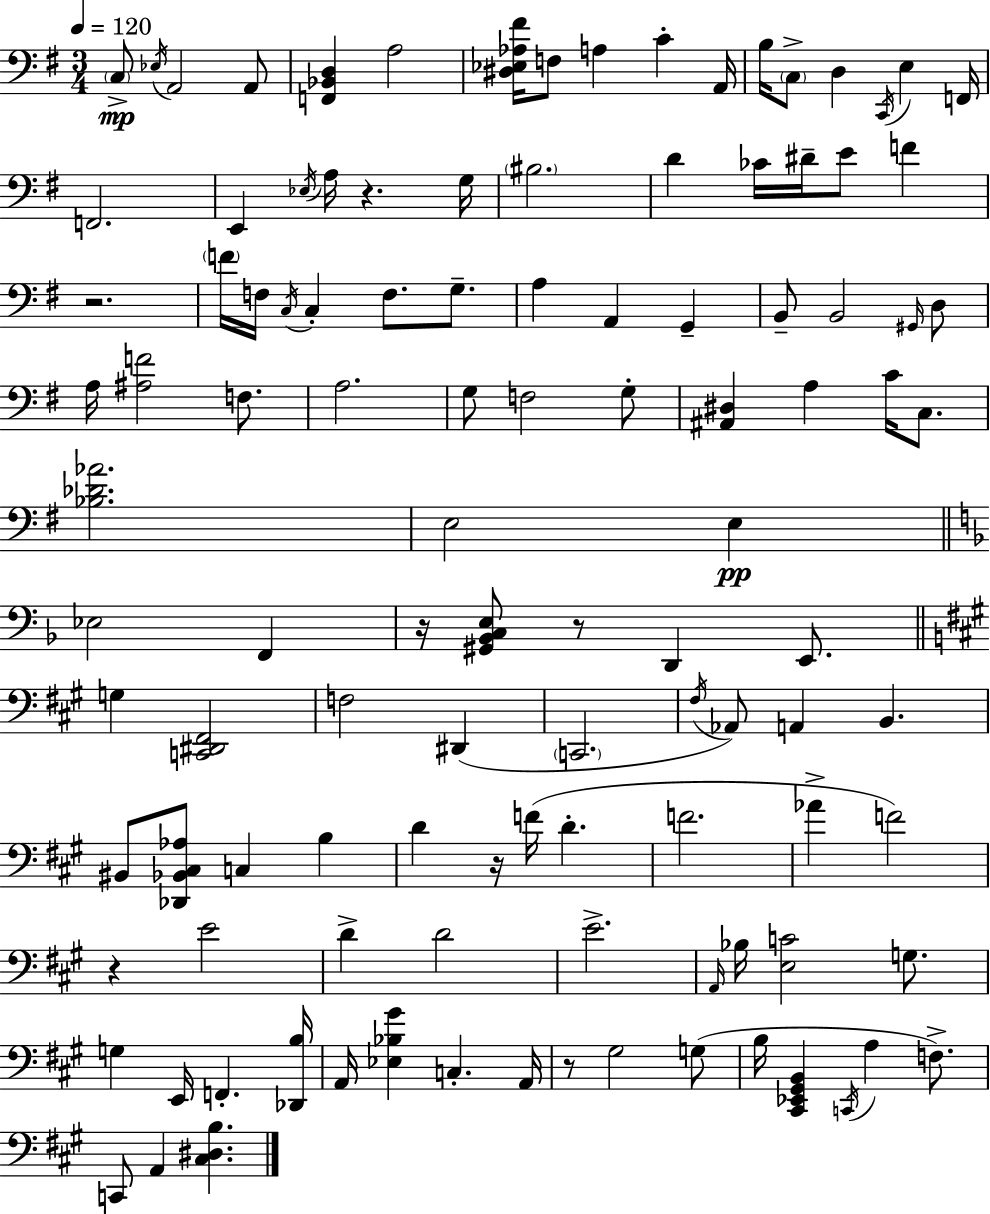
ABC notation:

X:1
T:
M:3/4
L:1/8
Q:1/4=120
K:G clef=bass
!mp!!accent!C, {/_E,/2} A,,4 A,, | [=F,,_B,,D,]2 A,4 | [^D,_E,_A,F]/2 =F, =A,2 .C2 =A,,/2 | B,/2 !accent!C, D,2 {/C,,/2} E,2 =F,,/2 |
=F,,6 | E,,2 {/_E,/2} A,/2 z3 G,/2 | ^B,6 | D2 _C/2 !tenuto!^D/2 E =F2 |
z6 | =F/2 =F,/2 {/C,/2} .C,2 =F,3/2 !tenuto!G,3/2 | A,2 A,,2 !tenuto!G,,2 | !tenuto!B,, B,,4 {^G,,/2} D, |
A,/2 [^A,=F]4 =F,3/2 | A,6 | G, =F,4 .G, | [^A,,^D,]2 =A,2 C/2 C,3/2 |
[_B,_D_A]6 | E,4 !pp!E,2 ||
K:Dm clef=bass
_E,4 F,,2 | z/2 [^G,,B,,C,E,] z D,,2 E,,3/2 ||
K:A clef=bass
=G,2 [=C,,^D,,F,,]4 | =F,4 (^D,,2 | =C,,6 | {/F,/2} _A,,) =A,,2 B,,3 |
^B,, [_D,,_B,,C,_A,] =C,2 =B,2 | D2 z/2 (=F/2 .D3 | =F6 | !accent!_A2 =F4) |
z2 E4 | !accent!D2 D4 | !accent!E6 | {A,,/2} _B,/2 [E,=C]4 =G,3/2 |
=G,2 E,,/2 .=F,,3 [_D,,B,]/2 | A,,/2 [_E,_B,G]2 .=C,3 A,,/2 | z G,4 (=G, | B,/2 [C,,_E,,G,,B,,]2 {/=C,,/2} A,2 !accent!=F,3/2) |
=C,, A,,2 [^C,^D,B,]3 |]